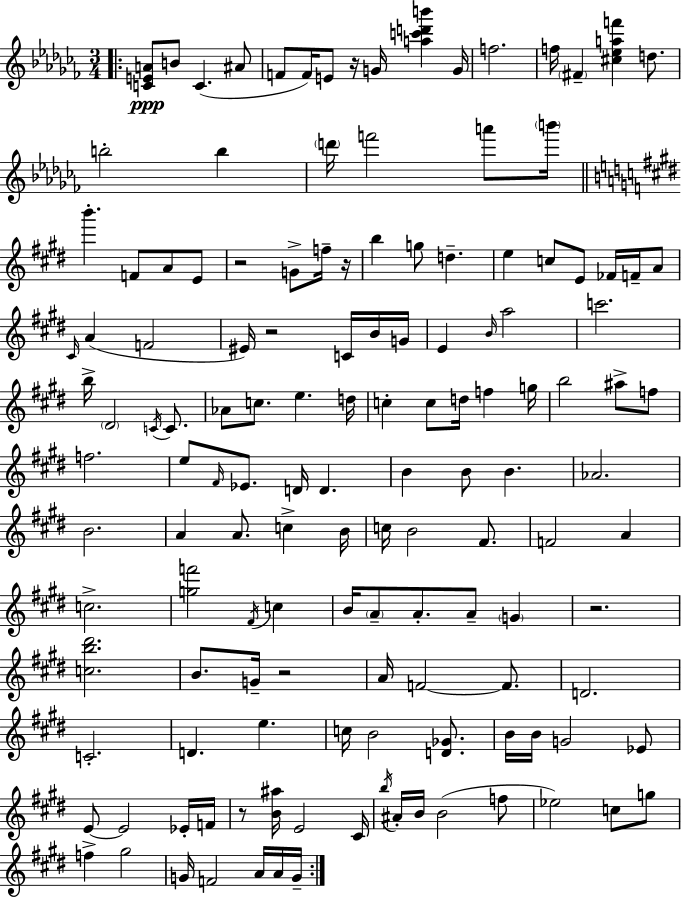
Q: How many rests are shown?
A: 7